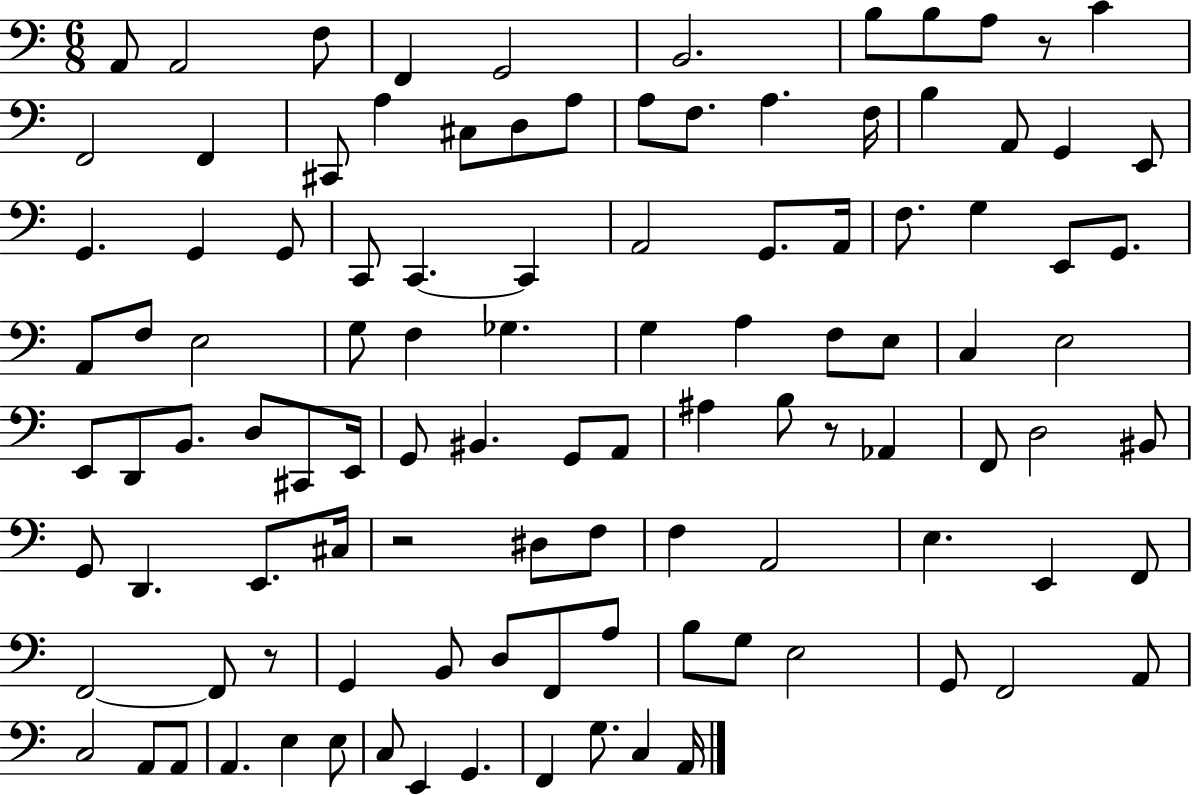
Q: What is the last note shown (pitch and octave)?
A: A2